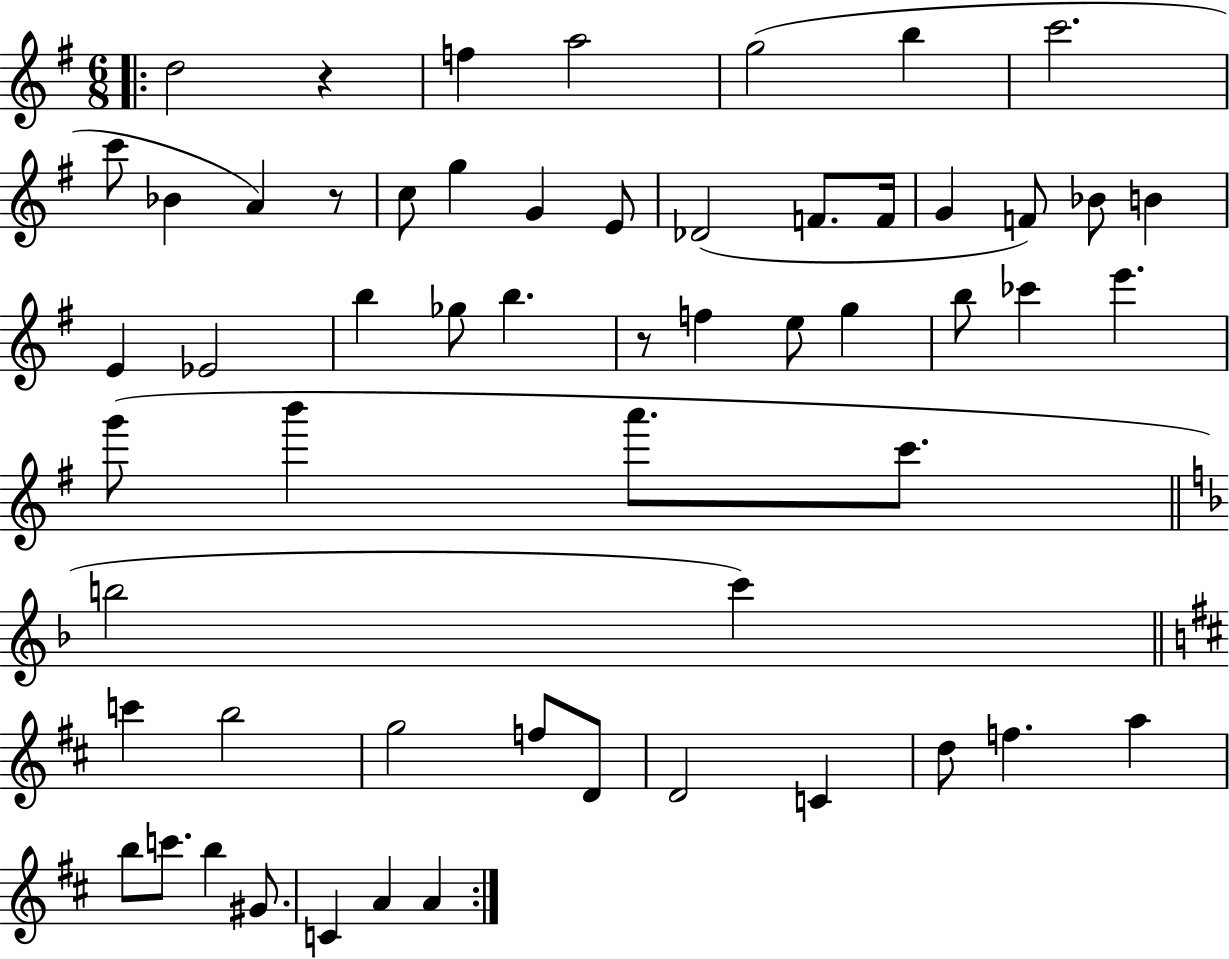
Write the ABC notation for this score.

X:1
T:
M:6/8
L:1/8
K:G
|: d4 z2 | =f2 a4 | (g4 b2 | c'6 |
c' _B2 A2) z | c g2 G2 E | (_D4 =F3/2 =F/2 | G2 =F) _B =B2 |
E2 _E4 | b2 _g b3 | z =f2 e g2 | b _c'2 e'3 |
(g' b'2 a'3/2 c'3/2 ||
K:Dm
=b4 c'2) ||
K:D
=c'2 b4 | g4 =f D | D4 =C2 | d =f3 a2 |
b =c'3/2 b2 ^G3/2 | =C2 A2 A2 :|